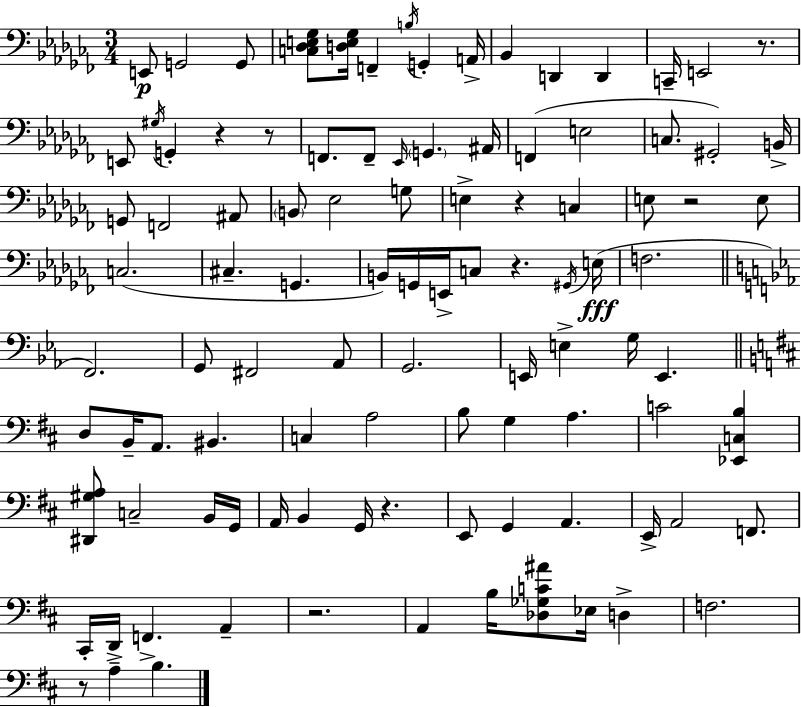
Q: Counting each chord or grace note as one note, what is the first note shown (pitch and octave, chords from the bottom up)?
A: E2